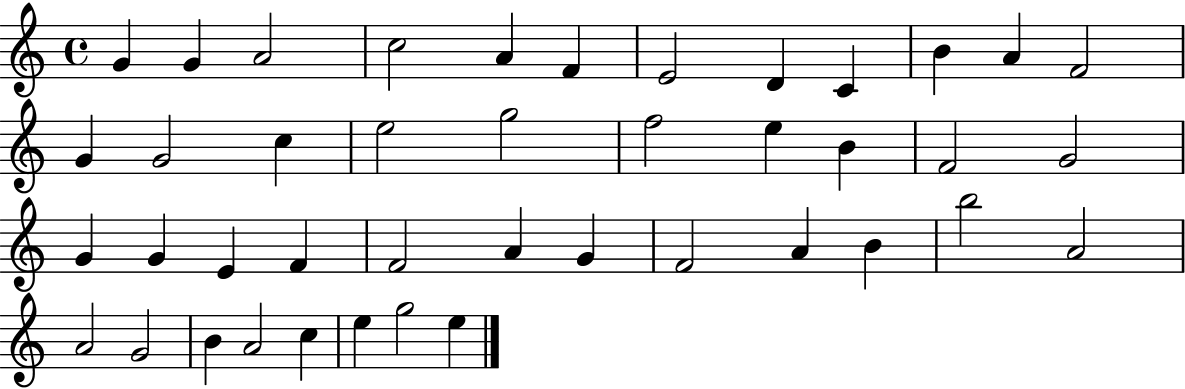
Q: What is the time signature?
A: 4/4